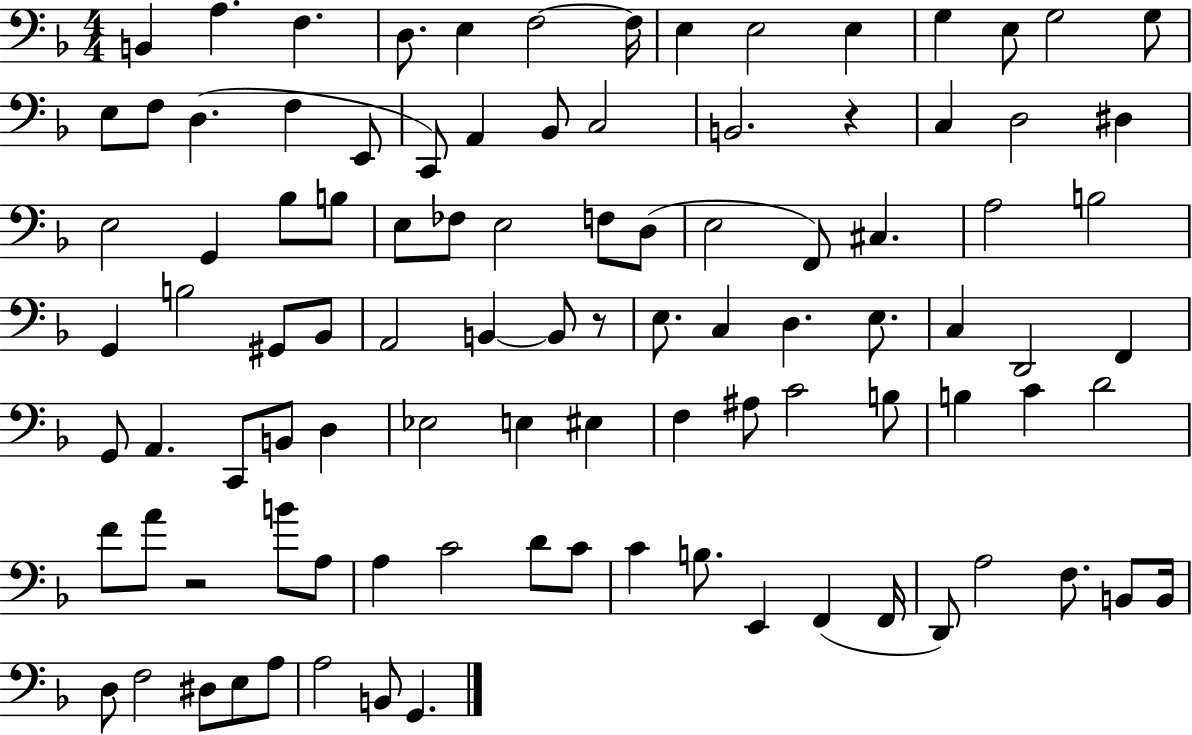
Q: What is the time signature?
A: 4/4